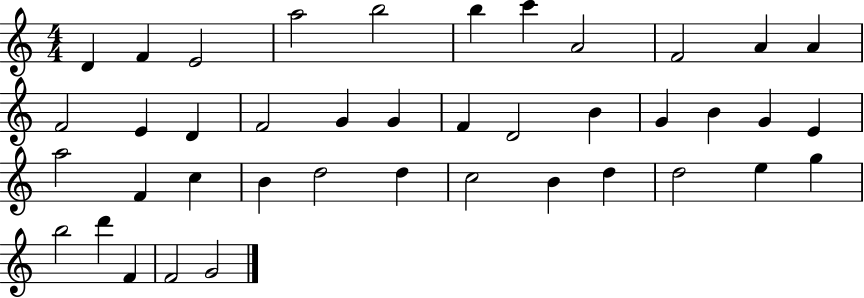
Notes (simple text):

D4/q F4/q E4/h A5/h B5/h B5/q C6/q A4/h F4/h A4/q A4/q F4/h E4/q D4/q F4/h G4/q G4/q F4/q D4/h B4/q G4/q B4/q G4/q E4/q A5/h F4/q C5/q B4/q D5/h D5/q C5/h B4/q D5/q D5/h E5/q G5/q B5/h D6/q F4/q F4/h G4/h